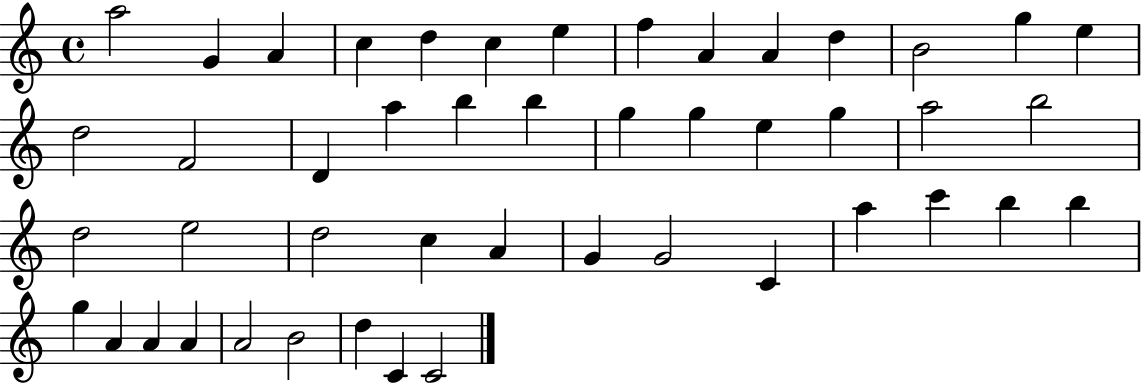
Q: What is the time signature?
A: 4/4